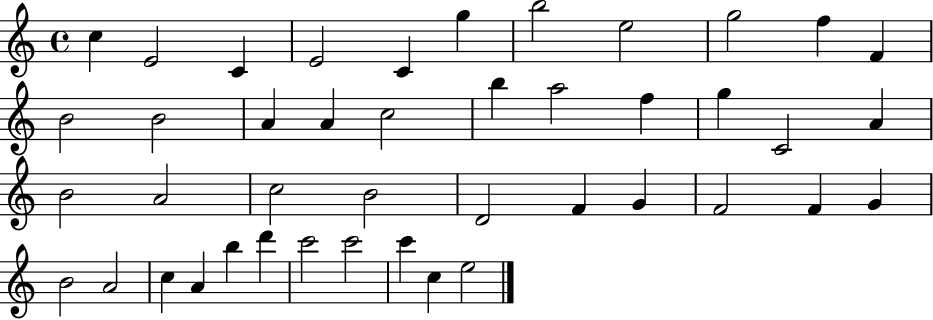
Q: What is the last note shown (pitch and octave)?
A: E5